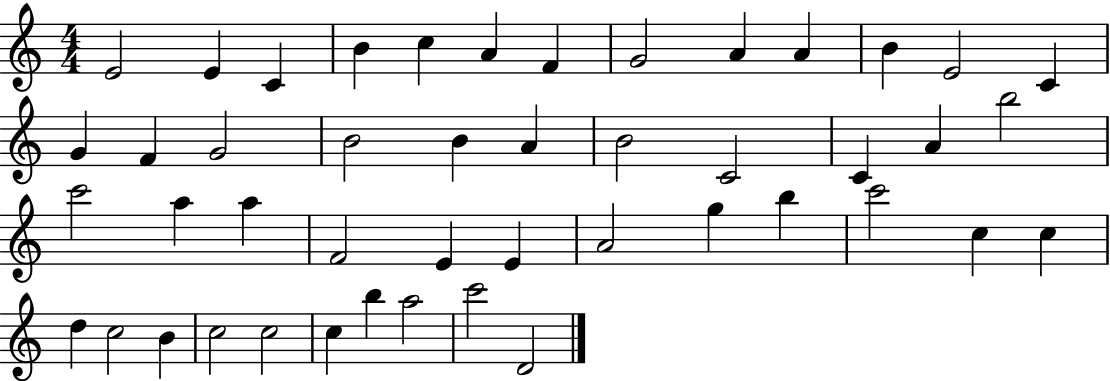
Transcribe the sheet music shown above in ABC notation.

X:1
T:
M:4/4
L:1/8
K:C
E4 E2 C2 | B2 c2 A2 F2 | G4 A2 A2 | B2 E4 C2 |
G2 F2 G4 | B4 B2 A2 | B4 C4 | C2 A2 b4 |
c'4 a2 a2 | F4 E2 E2 | A4 g2 b2 | c'4 c2 c2 |
d2 c4 B2 | c4 c4 | c2 b2 a4 | c'4 D4 |]